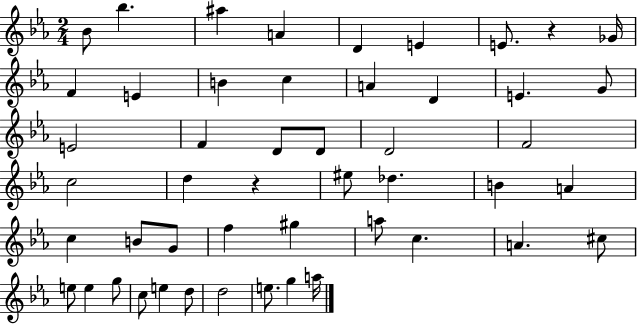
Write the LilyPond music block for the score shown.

{
  \clef treble
  \numericTimeSignature
  \time 2/4
  \key ees \major
  bes'8 bes''4. | ais''4 a'4 | d'4 e'4 | e'8. r4 ges'16 | \break f'4 e'4 | b'4 c''4 | a'4 d'4 | e'4. g'8 | \break e'2 | f'4 d'8 d'8 | d'2 | f'2 | \break c''2 | d''4 r4 | eis''8 des''4. | b'4 a'4 | \break c''4 b'8 g'8 | f''4 gis''4 | a''8 c''4. | a'4. cis''8 | \break e''8 e''4 g''8 | c''8 e''4 d''8 | d''2 | e''8. g''4 a''16 | \break \bar "|."
}